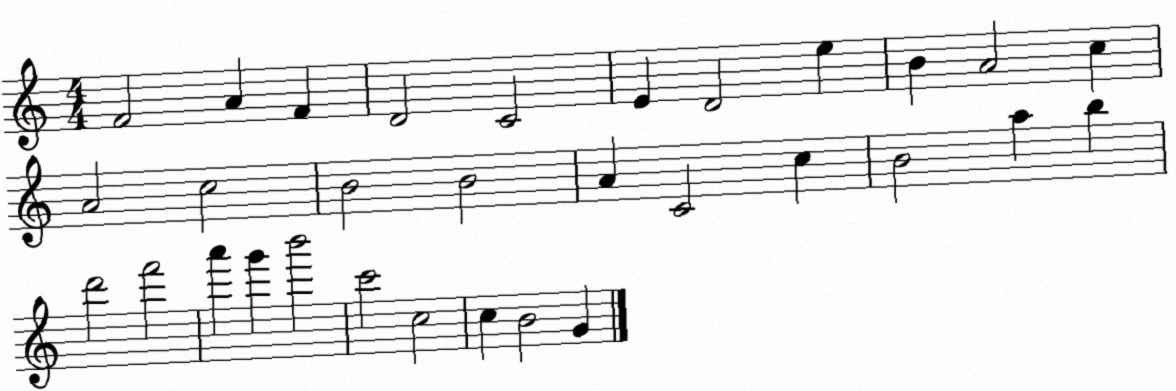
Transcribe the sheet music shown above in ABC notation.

X:1
T:
M:4/4
L:1/8
K:C
F4 A2 F2 | D4 C4 | E2 D4 e2 | B2 A4 c2 |
A4 c4 | B4 B4 | A2 C4 c2 | B4 a2 b2 |
d'4 f'4 | a'2 g'2 b'4 | c'4 c4 | c2 B4 G2 |]